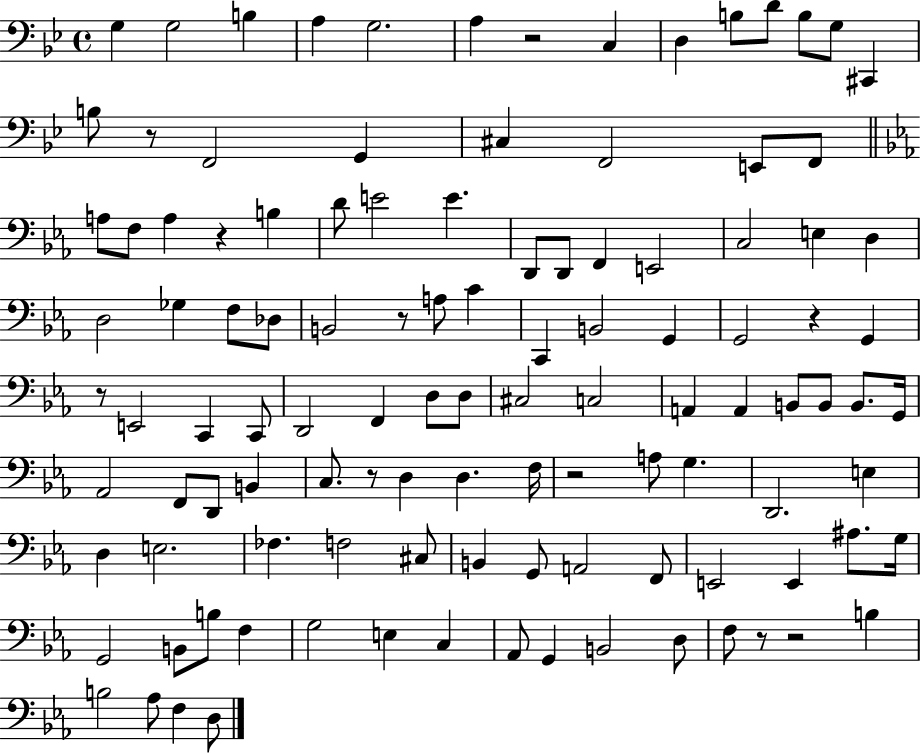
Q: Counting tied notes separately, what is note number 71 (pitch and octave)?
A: G3